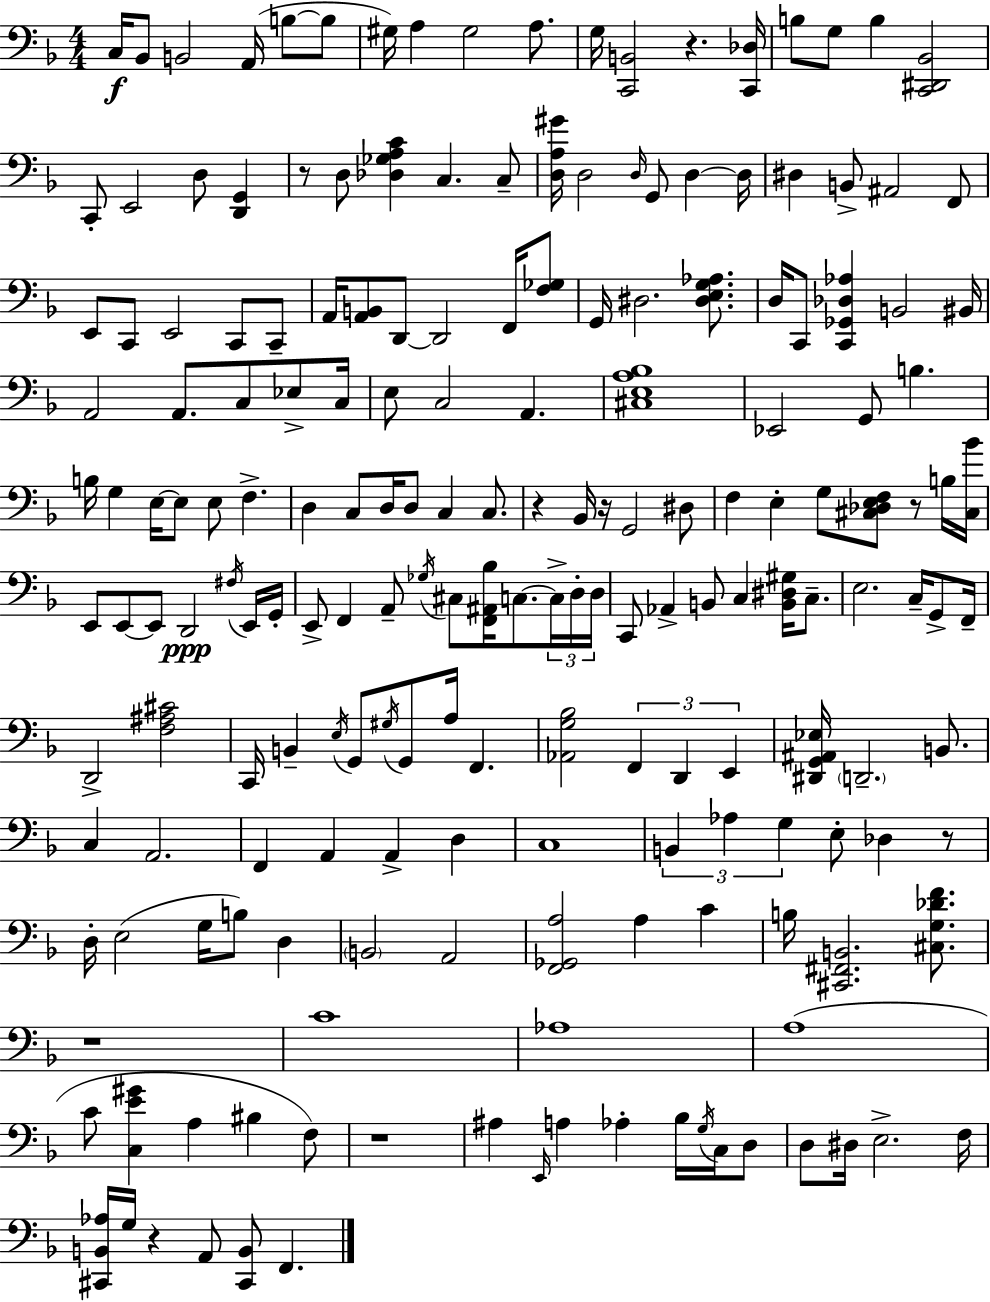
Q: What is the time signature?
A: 4/4